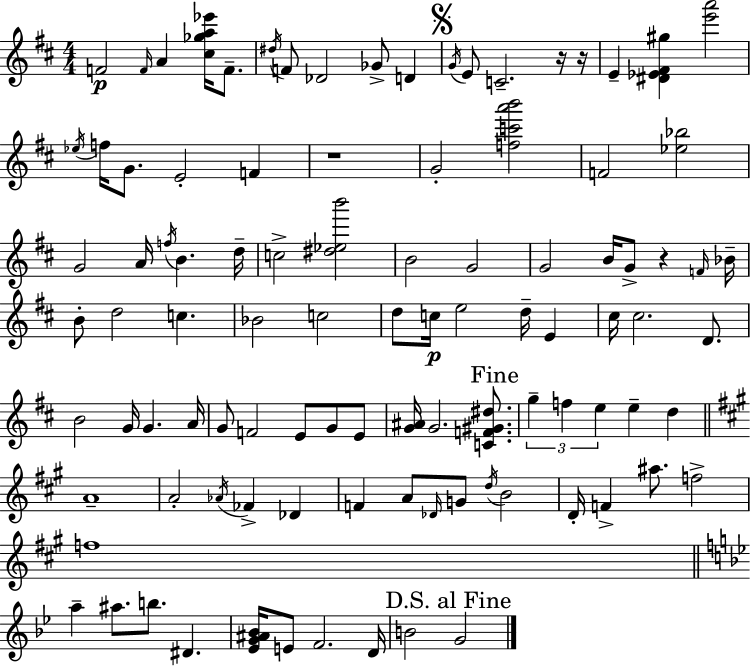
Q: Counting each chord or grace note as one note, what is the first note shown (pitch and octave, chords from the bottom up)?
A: F4